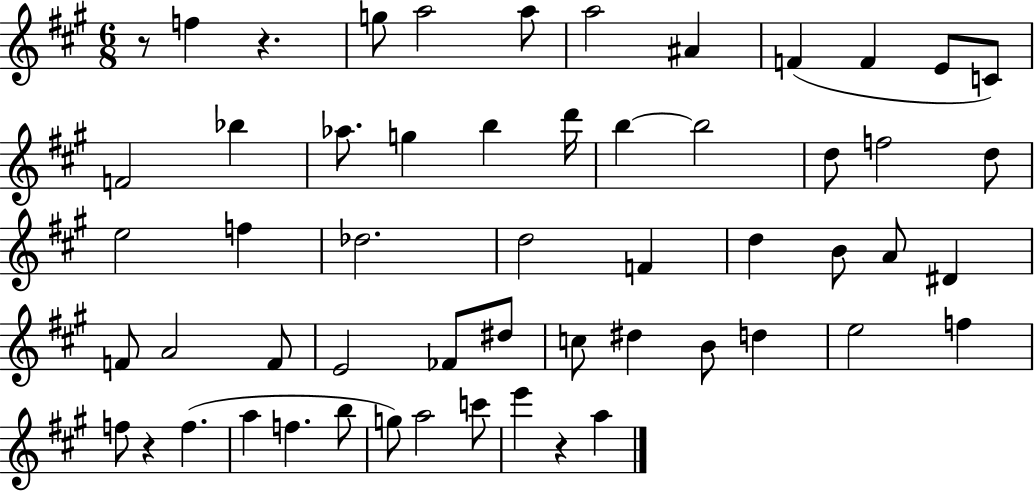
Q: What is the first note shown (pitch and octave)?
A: F5